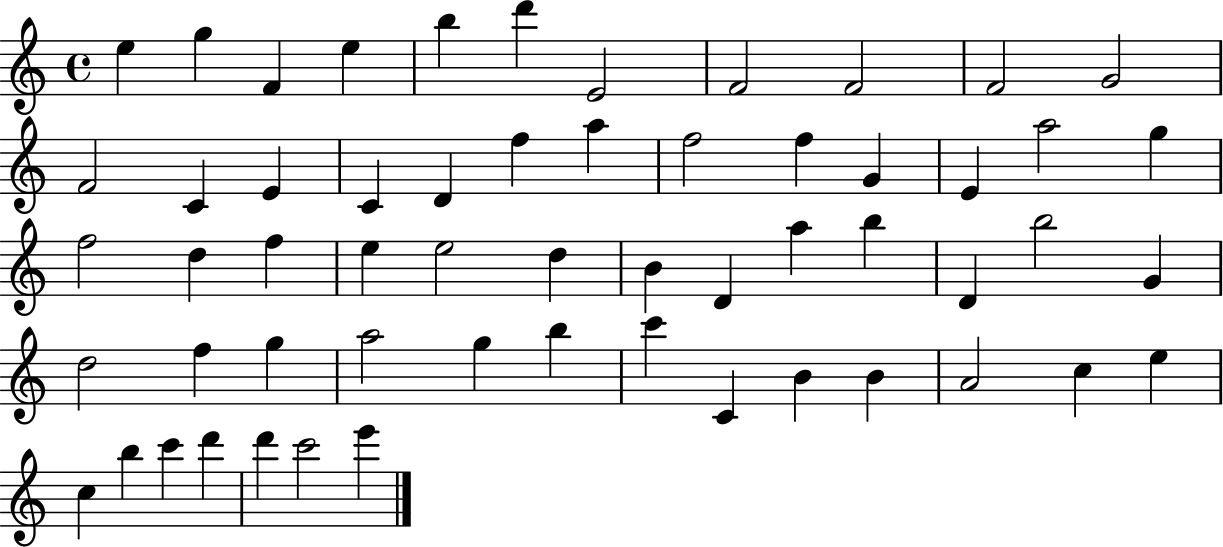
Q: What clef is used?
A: treble